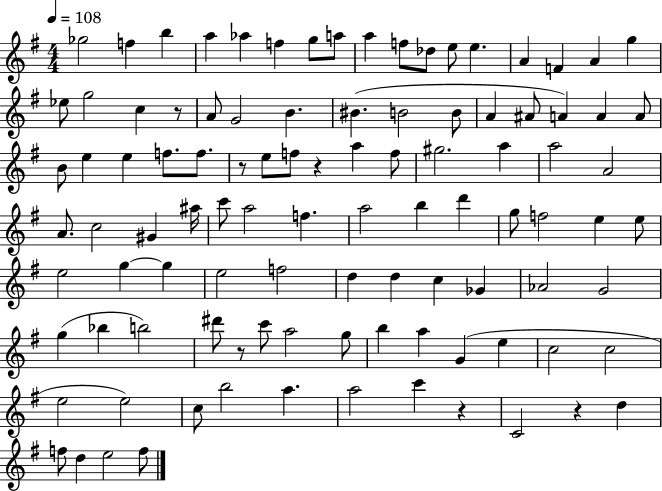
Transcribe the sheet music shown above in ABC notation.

X:1
T:
M:4/4
L:1/8
Q:1/4=108
K:G
_g4 =f2 b2 | a2 _a2 =f2 g =a | a2 =f _d e e3 | A2 =F2 A2 g2 |
_e g4 c2 z | A G4 B3 | (^B3 =B4 =B | A2 ^A =A2) =A2 =A |
B e2 e2 =f3/2 =f3/2 | z e =f z2 a2 =f | ^g6 a2 | a4 A4 |
A3/2 c4 ^G2 ^a/2 | c' a4 =f3 | a4 b2 d'2 | g =f4 e2 e |
e4 g2- g2 | e4 =f4 | d2 d2 c2 _G2 | _A4 G4 |
(g2 _b2 =b4) | ^d' z c' a4 g | b2 a2 (G2 e2 | c4 c4 |
e4 e4) | c b4 a3 | a4 c'2 z2 | C4 z2 d2 |
=f d2 e4 =f |]